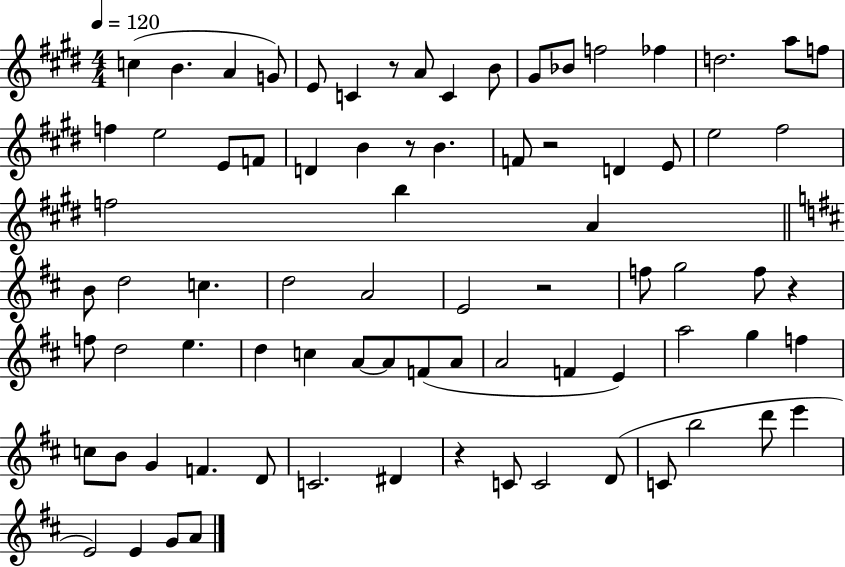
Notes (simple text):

C5/q B4/q. A4/q G4/e E4/e C4/q R/e A4/e C4/q B4/e G#4/e Bb4/e F5/h Fb5/q D5/h. A5/e F5/e F5/q E5/h E4/e F4/e D4/q B4/q R/e B4/q. F4/e R/h D4/q E4/e E5/h F#5/h F5/h B5/q A4/q B4/e D5/h C5/q. D5/h A4/h E4/h R/h F5/e G5/h F5/e R/q F5/e D5/h E5/q. D5/q C5/q A4/e A4/e F4/e A4/e A4/h F4/q E4/q A5/h G5/q F5/q C5/e B4/e G4/q F4/q. D4/e C4/h. D#4/q R/q C4/e C4/h D4/e C4/e B5/h D6/e E6/q E4/h E4/q G4/e A4/e